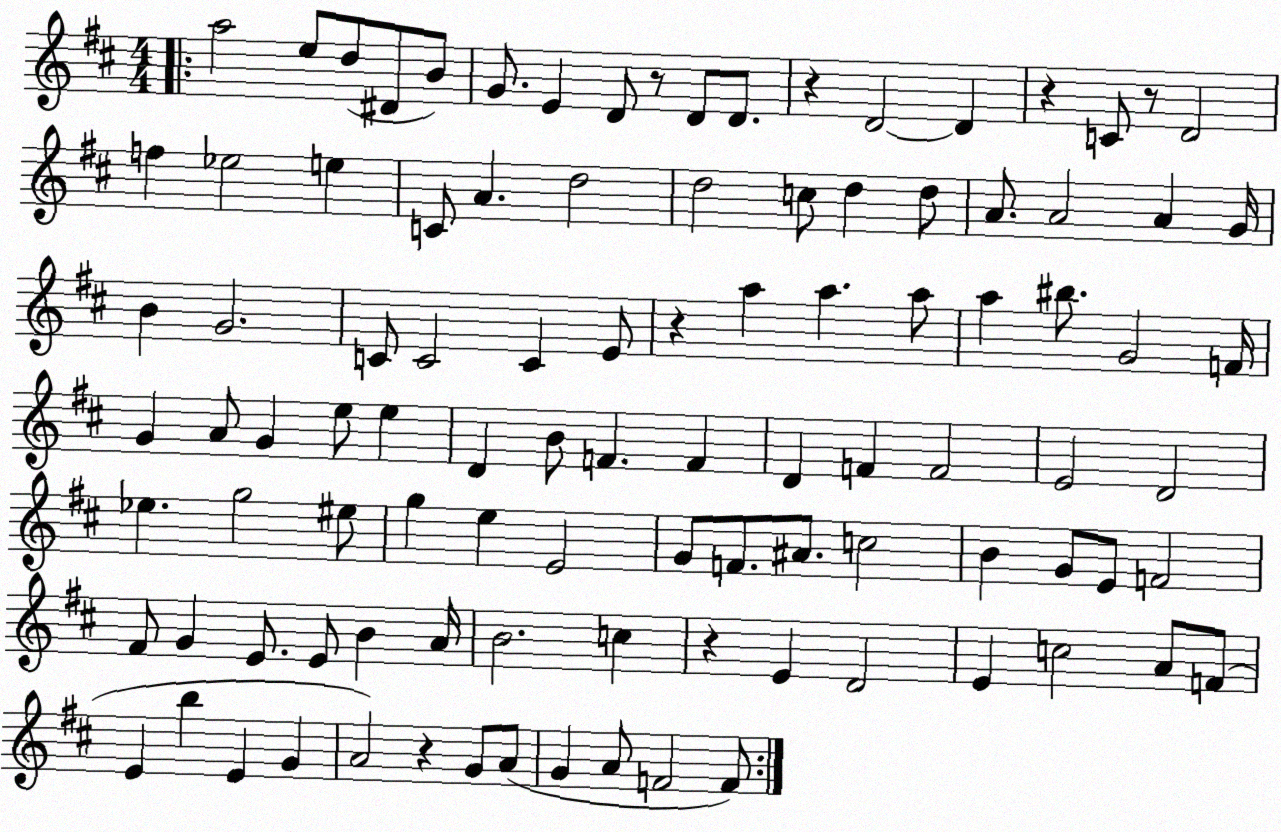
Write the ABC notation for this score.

X:1
T:
M:4/4
L:1/8
K:D
|: a4 e (d ^D B) | G3/2 E2 D z D D3/2 | z2 D4- D2 | z2 =C z D4 |
=f2 _e4 =e2 | =C A3 d4 | d4 =c d2 d | A3/2 A4 A2 G/2 |
B2 G6 | =C =C4 =C2 E | z2 a2 a3 a | a2 ^b3/2 G4 =F/2 |
G2 A G2 e e2 | D2 B =F3 =F2 | D2 =F2 =F4 | E4 D4 |
_e3 g4 ^e | g2 e2 E4 | G =F3/2 ^A3/2 =c4 | B2 G E =F4 |
F G2 E3/2 E B2 A/2 | B6 =c2 | z2 E2 D4 | E2 =c4 A (=F |
E2 b2 E2 G2 | A4) z2 G (A | G2 A =F4 =F) :|